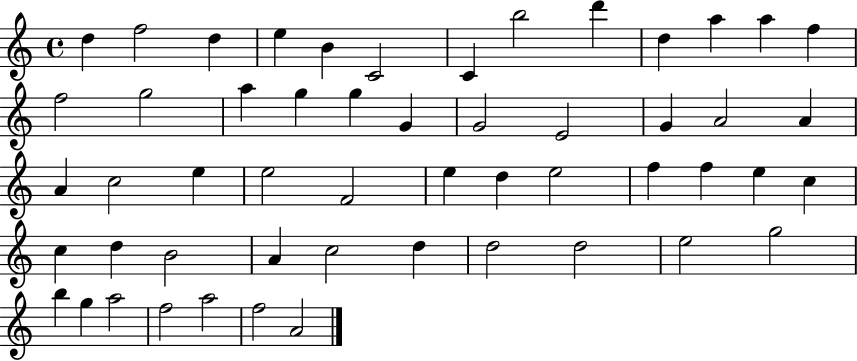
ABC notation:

X:1
T:
M:C
L:1/8
K:C
d2 f4 d2 | e2 B2 C4 | C2 b4 d'2 | d2 a2 a2 f2 |
f4 g4 | a2 g2 g2 G2 | G4 E4 | G2 A4 A2 |
A2 c4 e2 | e4 F4 | e2 d2 e4 | f2 f2 e2 c2 |
c2 d2 B4 | A2 c4 d2 | d4 d4 | e4 g4 |
b2 g2 a4 | f4 a4 | f4 A4 |]